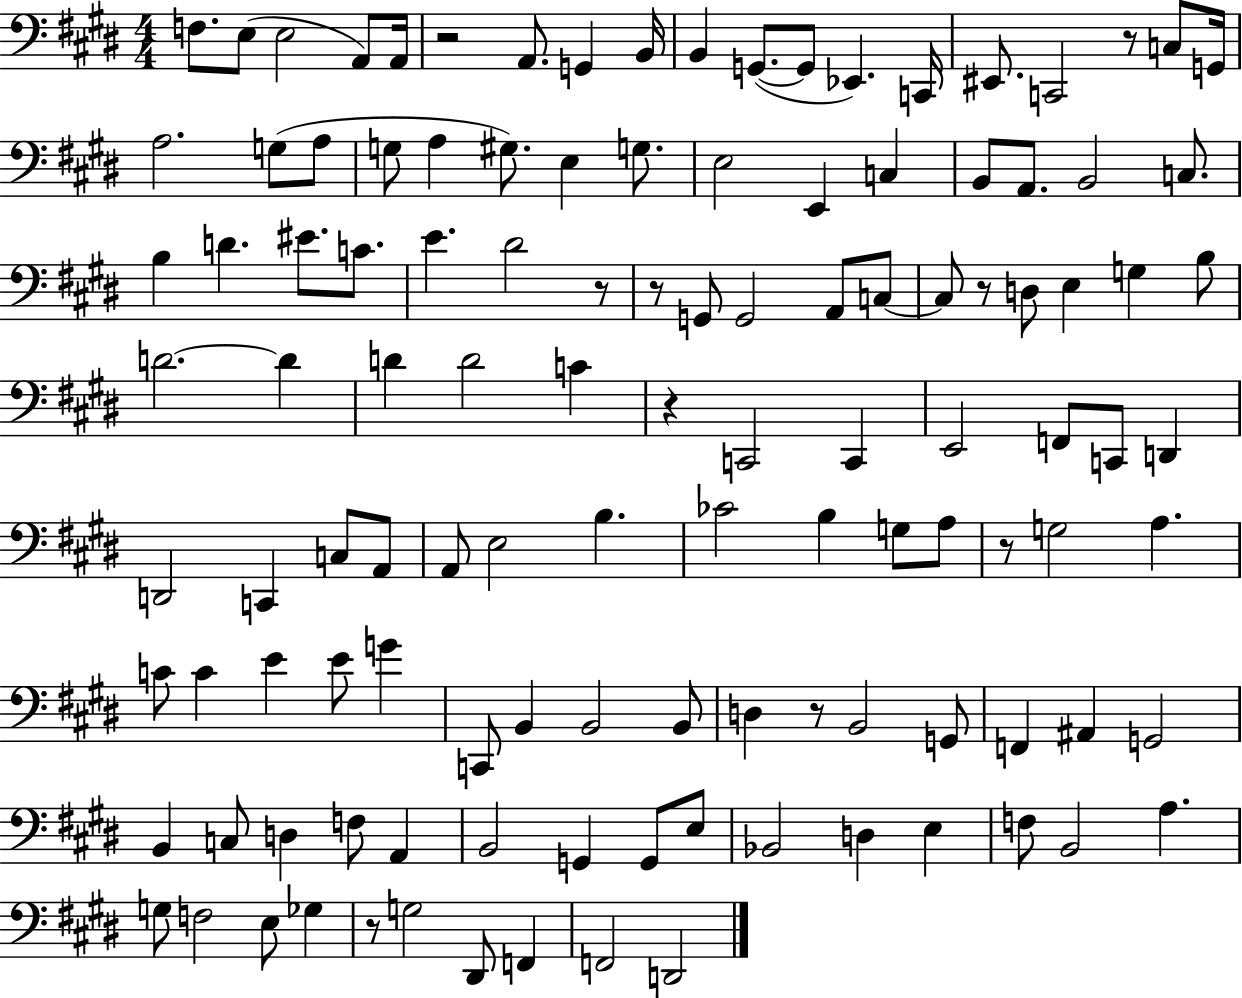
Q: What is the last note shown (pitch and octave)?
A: D2